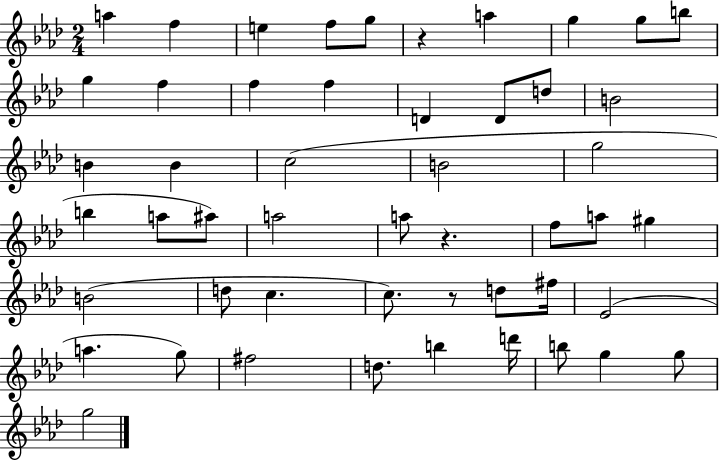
{
  \clef treble
  \numericTimeSignature
  \time 2/4
  \key aes \major
  a''4 f''4 | e''4 f''8 g''8 | r4 a''4 | g''4 g''8 b''8 | \break g''4 f''4 | f''4 f''4 | d'4 d'8 d''8 | b'2 | \break b'4 b'4 | c''2( | b'2 | g''2 | \break b''4 a''8 ais''8) | a''2 | a''8 r4. | f''8 a''8 gis''4 | \break b'2( | d''8 c''4. | c''8.) r8 d''8 fis''16 | ees'2( | \break a''4. g''8) | fis''2 | d''8. b''4 d'''16 | b''8 g''4 g''8 | \break g''2 | \bar "|."
}